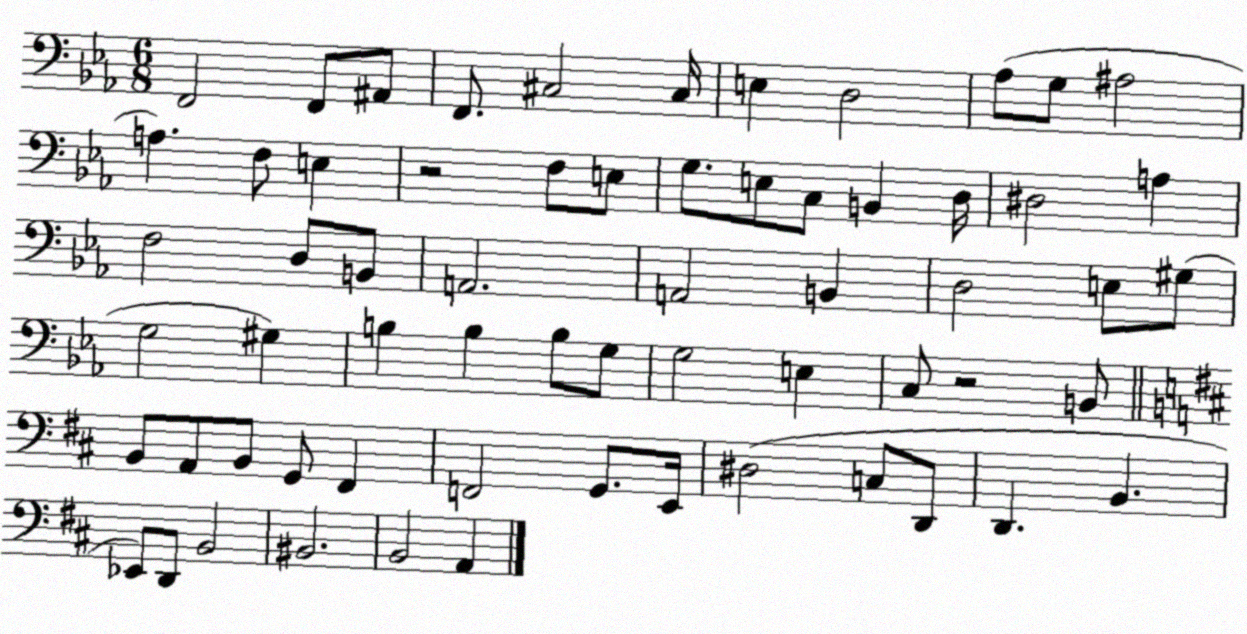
X:1
T:
M:6/8
L:1/8
K:Eb clef=bass
F,,4 F,, ^A,, | F,,3/2 ^C,4 ^C,/2 | =E,2 D,4 | (A, G, ^A,4 |
=A,3) F, =E,2 | z4 F, =E, | G,3/2 =E, C, =B,,2 D,/2 | ^D,4 =A,2 |
F,4 D, =B,, | =A,,6 | =A,,4 =B,,2 | D,4 =E, (^G, |
G,4 ^G,2) | =B,2 =B,2 =B, G, | G,4 =E,2 | C, z4 =B,, ||
K:D clef=bass
B,, A,, B,, G,, F,,2 | =F,,4 G,,3/2 E,,/2 | (^D,4 =C, =D,, | D,,3 B,,3 |
_E,,) D,, B,,4 | ^B,,6 | B,,4 A,,2 |]